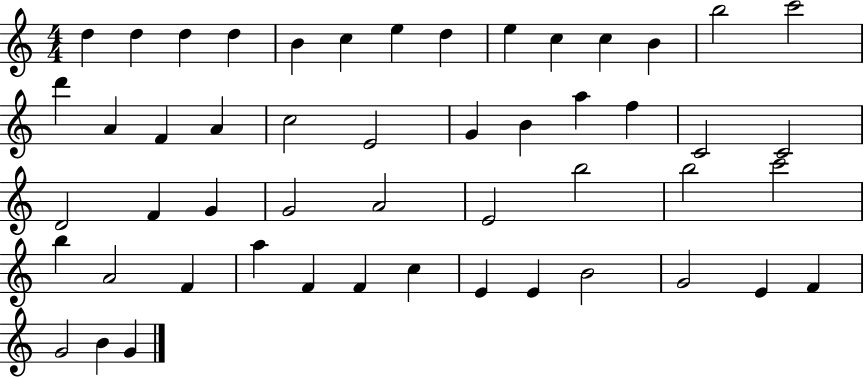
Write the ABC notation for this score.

X:1
T:
M:4/4
L:1/8
K:C
d2 d2 d2 d2 | B2 c2 e2 d2 | e2 c2 c2 B2 | b4 c'4 |
d'2 A2 F2 A2 | c4 E4 | G2 B2 a2 f2 | C4 C4 |
D4 F2 G2 | G4 A4 | E4 b4 | b4 c'4 |
b2 A4 F2 | a2 F2 F2 c2 | E2 E2 B4 | G4 E2 F2 |
G4 B2 G2 |]